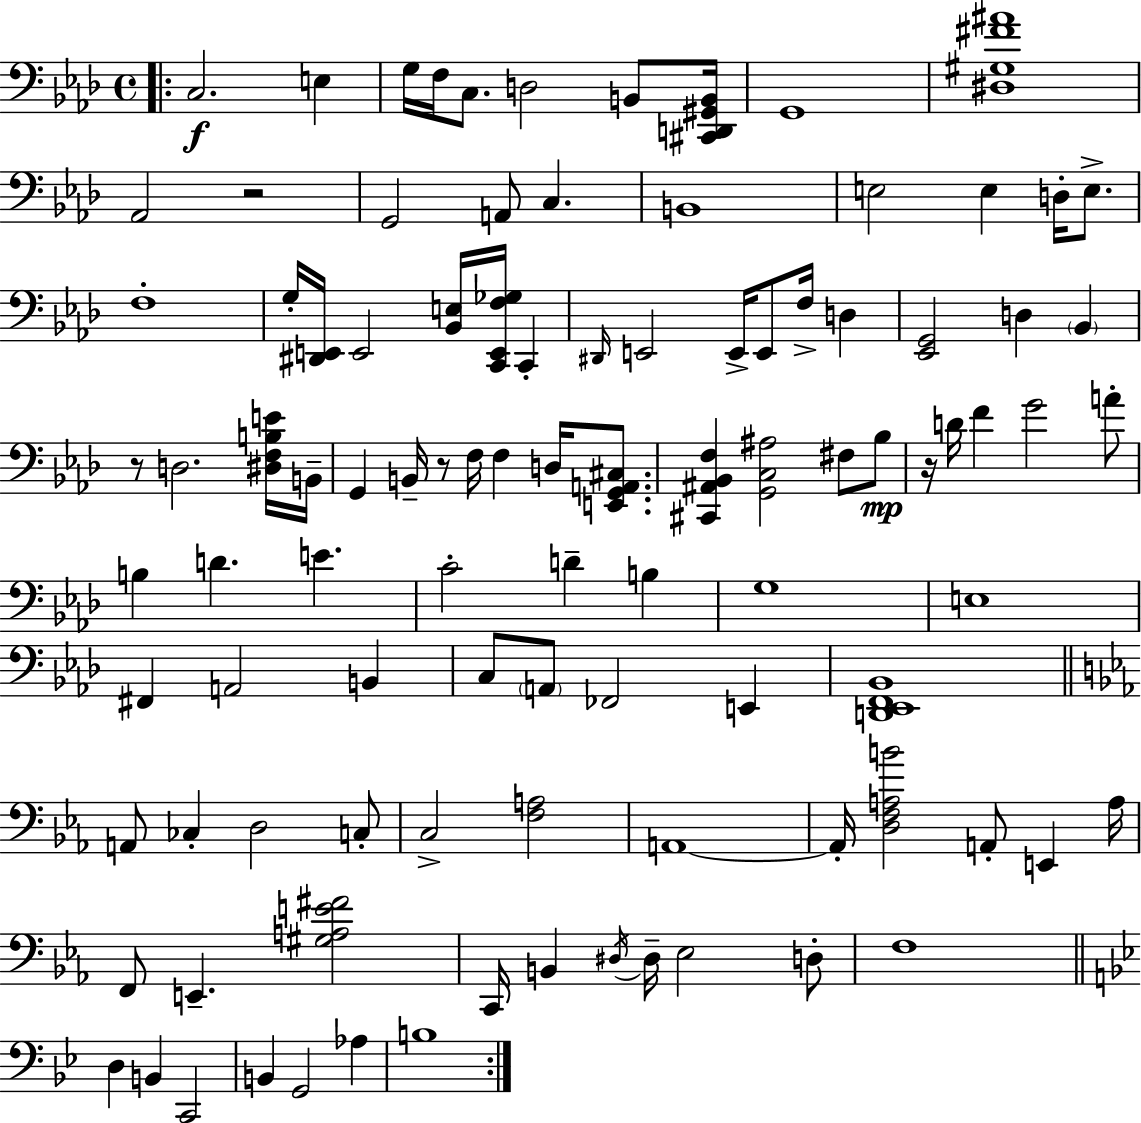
{
  \clef bass
  \time 4/4
  \defaultTimeSignature
  \key f \minor
  \repeat volta 2 { \bar ".|:" c2.\f e4 | g16 f16 c8. d2 b,8 <cis, d, gis, b,>16 | g,1 | <dis gis fis' ais'>1 | \break aes,2 r2 | g,2 a,8 c4. | b,1 | e2 e4 d16-. e8.-> | \break f1-. | g16-. <dis, e,>16 e,2 <bes, e>16 <c, e, f ges>16 c,4-. | \grace { dis,16 } e,2 e,16-> e,8 f16-> d4 | <ees, g,>2 d4 \parenthesize bes,4 | \break r8 d2. <dis f b e'>16 b,16-- | g,4 b,16-- r8 f16 f4 d16 <e, g, a, cis>8. | <cis, ais, bes, f>4 <g, c ais>2 fis8 bes8\mp | r16 d'16 f'4 g'2 a'8-. | \break b4 d'4. e'4. | c'2-. d'4-- b4 | g1 | e1 | \break fis,4 a,2 b,4 | c8 \parenthesize a,8 fes,2 e,4 | <d, ees, f, bes,>1 | \bar "||" \break \key ees \major a,8 ces4-. d2 c8-. | c2-> <f a>2 | a,1~ | a,16-. <d f a b'>2 a,8-. e,4 a16 | \break f,8 e,4.-- <gis a e' fis'>2 | c,16 b,4 \acciaccatura { dis16 } dis16-- ees2 d8-. | f1 | \bar "||" \break \key bes \major d4 b,4 c,2 | b,4 g,2 aes4 | b1 | }
}